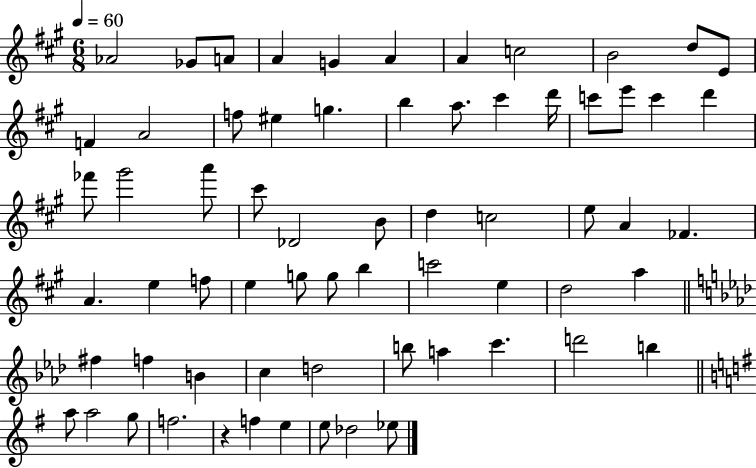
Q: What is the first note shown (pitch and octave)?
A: Ab4